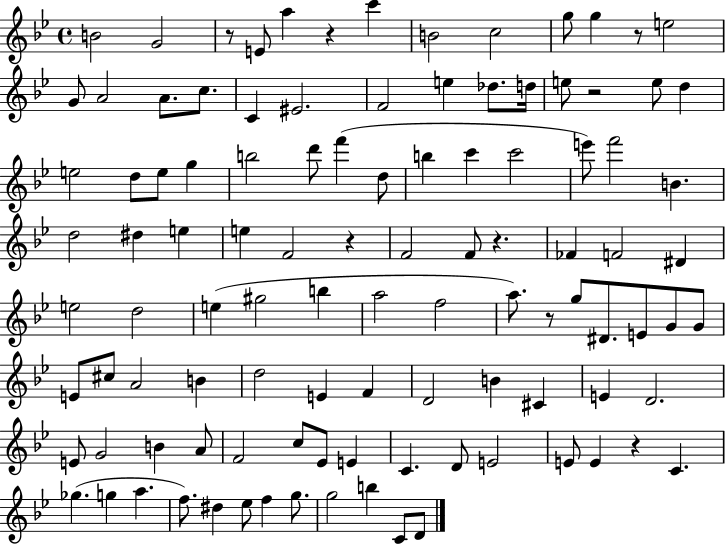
B4/h G4/h R/e E4/e A5/q R/q C6/q B4/h C5/h G5/e G5/q R/e E5/h G4/e A4/h A4/e. C5/e. C4/q E#4/h. F4/h E5/q Db5/e. D5/s E5/e R/h E5/e D5/q E5/h D5/e E5/e G5/q B5/h D6/e F6/q D5/e B5/q C6/q C6/h E6/e F6/h B4/q. D5/h D#5/q E5/q E5/q F4/h R/q F4/h F4/e R/q. Fb4/q F4/h D#4/q E5/h D5/h E5/q G#5/h B5/q A5/h F5/h A5/e. R/e G5/e D#4/e. E4/e G4/e G4/e E4/e C#5/e A4/h B4/q D5/h E4/q F4/q D4/h B4/q C#4/q E4/q D4/h. E4/e G4/h B4/q A4/e F4/h C5/e Eb4/e E4/q C4/q. D4/e E4/h E4/e E4/q R/q C4/q. Gb5/q. G5/q A5/q. F5/e. D#5/q Eb5/e F5/q G5/e. G5/h B5/q C4/e D4/e